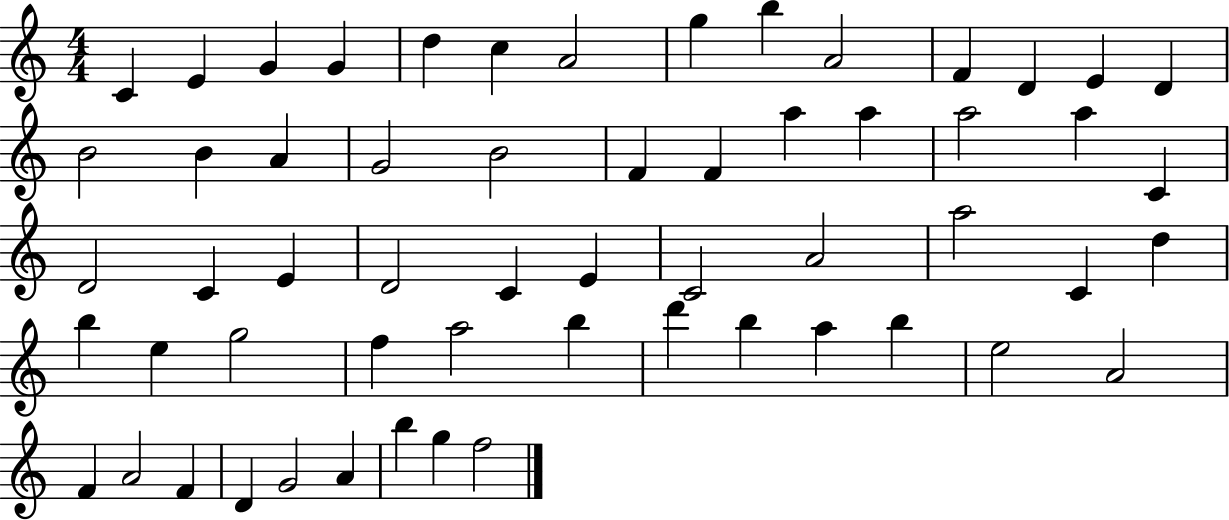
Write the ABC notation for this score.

X:1
T:
M:4/4
L:1/8
K:C
C2 E2 G2 G2 | d2 c2 A4 | g2 b2 A4 | F2 D2 E2 D2 |
B4 B2 A2 | G4 B4 | F2 F2 a2 a2 | a4 a2 C2 |
D4 C2 E2 | D4 C2 E2 | C4 A4 | a4 C2 d2 |
b2 e2 g4 | f2 a4 b2 | d'2 b2 a2 b2 | e4 A4 |
F2 A4 F2 | D2 G4 A2 | b2 g2 f4 |]